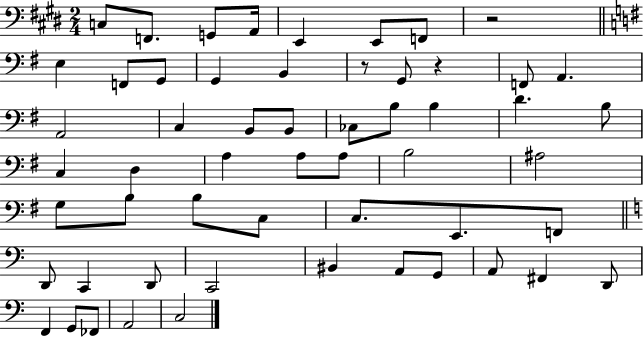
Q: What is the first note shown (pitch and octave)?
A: C3